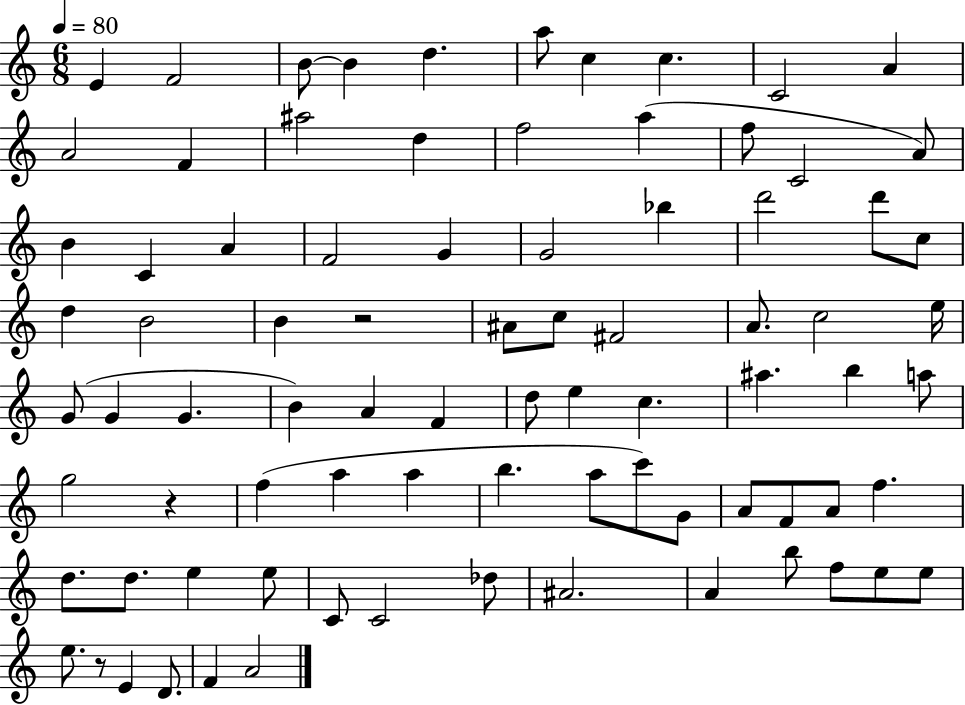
X:1
T:
M:6/8
L:1/8
Q:1/4=80
K:C
E2 F4 | B- B2 d3 | a c2 c3 | C4 A2 |
A4 F2 | ^a4 d2 | f4 (a2 | f C4 A) |
B2 C2 A2 | F4 G2 | G4 _b2 | d'4 d' c |
d2 B4 | B2 z4 | ^A c ^F4 | A3/2 c4 e/2 |
(G G2 G3 | B2) A2 F2 | d e2 c3 | ^a3 b2 =a |
g4 z2 | (f2 a2 a2 | b3 a c') G | A F A f3 |
d3/2 d3/2 e2 e | C C4 _d | ^A6 | A2 b f e e |
e3/2 z E2 D3/2 | F2 A4 |]